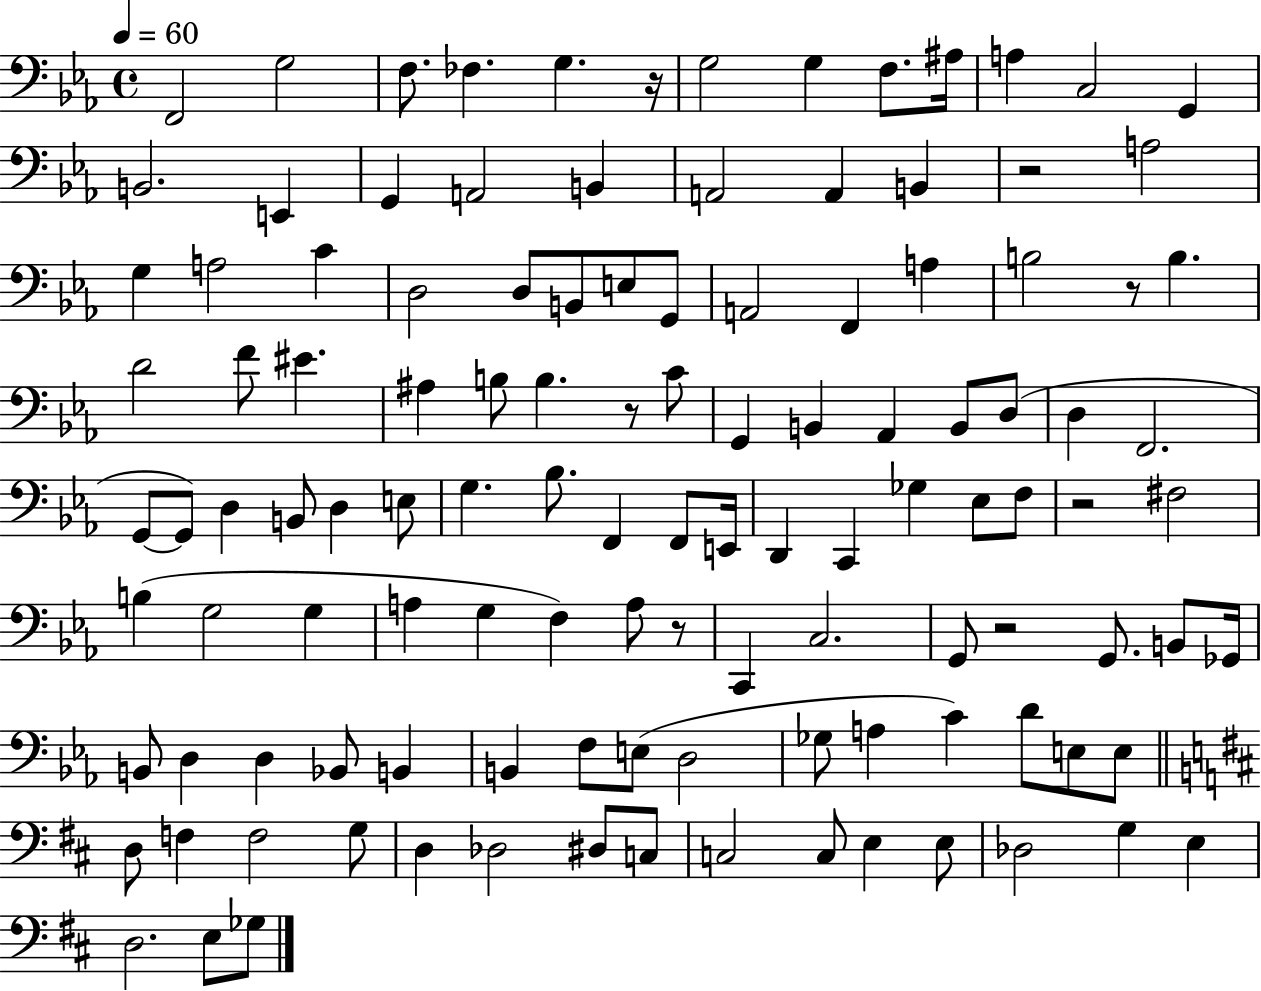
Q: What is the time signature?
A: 4/4